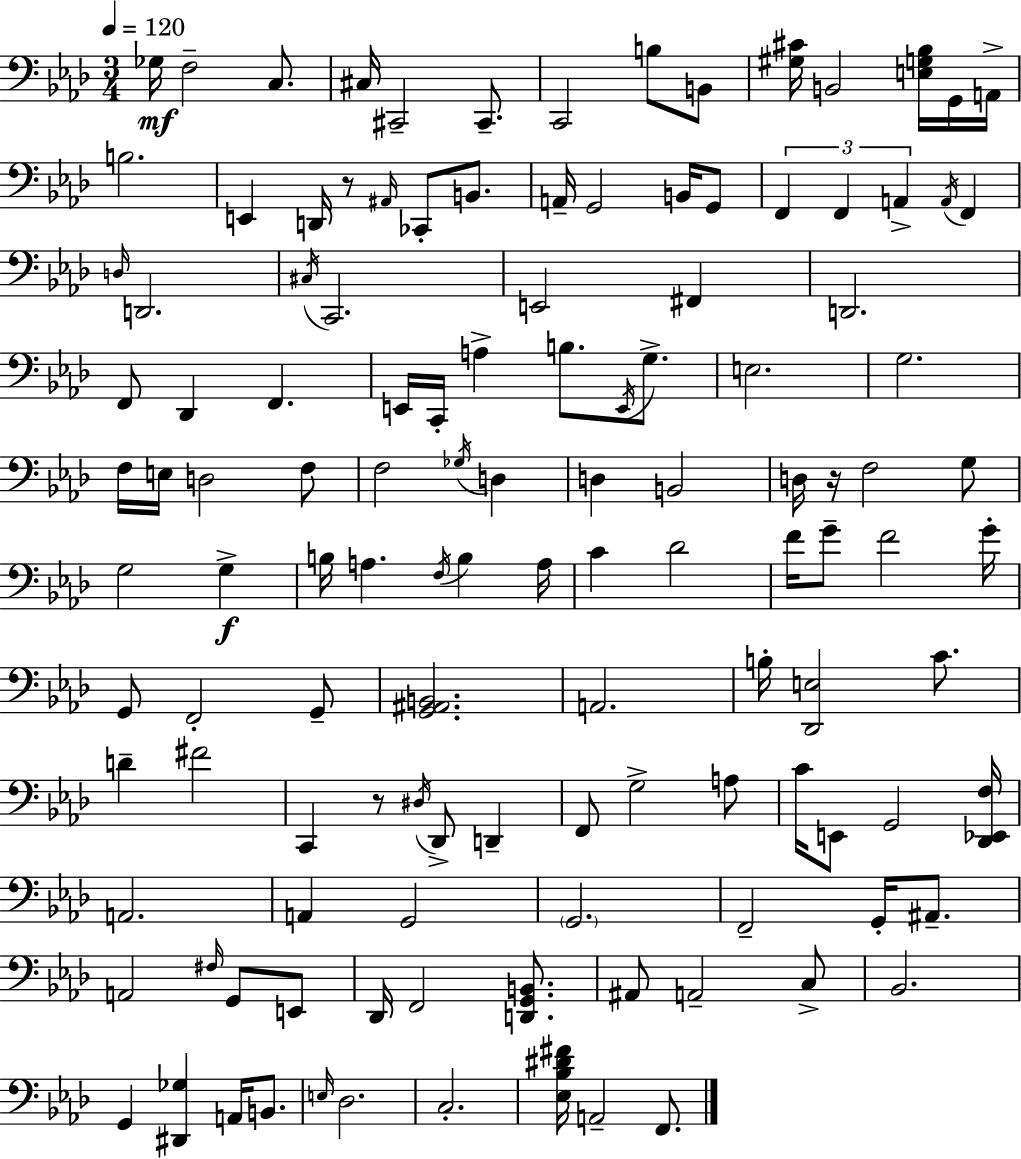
{
  \clef bass
  \numericTimeSignature
  \time 3/4
  \key aes \major
  \tempo 4 = 120
  ges16\mf f2-- c8. | cis16 cis,2-- cis,8.-- | c,2 b8 b,8 | <gis cis'>16 b,2 <e g bes>16 g,16 a,16-> | \break b2. | e,4 d,16 r8 \grace { ais,16 } ces,8-. b,8. | a,16-- g,2 b,16 g,8 | \tuplet 3/2 { f,4 f,4 a,4-> } \acciaccatura { a,16 } f,4 | \break \grace { d16 } d,2. | \acciaccatura { cis16 } c,2. | e,2 fis,4 | d,2. | \break f,8 des,4 f,4. | e,16 c,16-. a4-> b8. \acciaccatura { e,16 } g8.-> | e2. | g2. | \break f16 e16 d2 f8 | f2 \acciaccatura { ges16 } d4 | d4 b,2 | d16 r16 f2 g8 | \break g2 g4->\f | b16 a4. \acciaccatura { f16 } b4 a16 | c'4 des'2 | f'16 g'8-- f'2 g'16-. | \break g,8 f,2-. g,8-- | <g, ais, b,>2. | a,2. | b16-. <des, e>2 c'8. | \break d'4-- fis'2 | c,4 r8 \acciaccatura { dis16 } des,8-> d,4-- | f,8 g2-> a8 | c'16 e,8 g,2 <des, ees, f>16 | \break a,2. | a,4 g,2 | \parenthesize g,2. | f,2-- g,16-. ais,8.-- | \break a,2 \grace { fis16 } g,8 e,8 | des,16 f,2 <d, g, b,>8. | ais,8 a,2-- c8-> | bes,2. | \break g,4 <dis, ges>4 a,16 b,8. | \grace { e16 } des2. | c2.-. | <ees bes dis' fis'>16 a,2-- f,8. | \break \bar "|."
}